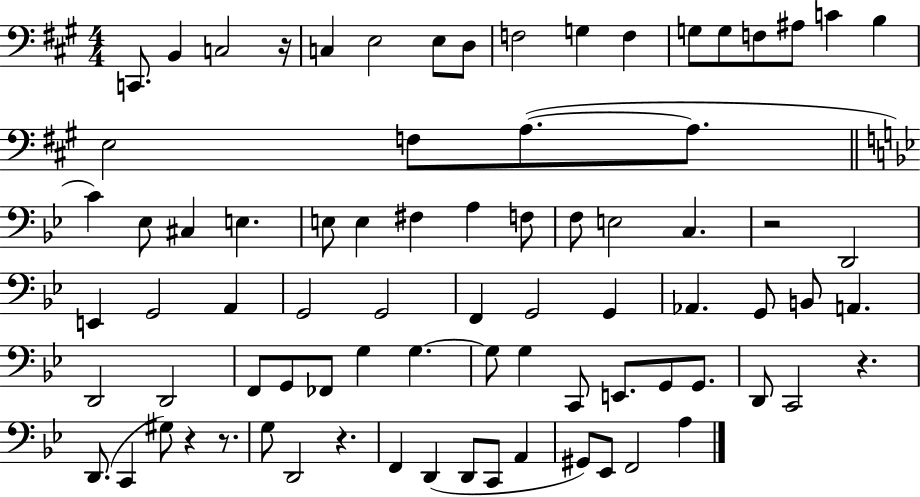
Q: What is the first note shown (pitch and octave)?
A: C2